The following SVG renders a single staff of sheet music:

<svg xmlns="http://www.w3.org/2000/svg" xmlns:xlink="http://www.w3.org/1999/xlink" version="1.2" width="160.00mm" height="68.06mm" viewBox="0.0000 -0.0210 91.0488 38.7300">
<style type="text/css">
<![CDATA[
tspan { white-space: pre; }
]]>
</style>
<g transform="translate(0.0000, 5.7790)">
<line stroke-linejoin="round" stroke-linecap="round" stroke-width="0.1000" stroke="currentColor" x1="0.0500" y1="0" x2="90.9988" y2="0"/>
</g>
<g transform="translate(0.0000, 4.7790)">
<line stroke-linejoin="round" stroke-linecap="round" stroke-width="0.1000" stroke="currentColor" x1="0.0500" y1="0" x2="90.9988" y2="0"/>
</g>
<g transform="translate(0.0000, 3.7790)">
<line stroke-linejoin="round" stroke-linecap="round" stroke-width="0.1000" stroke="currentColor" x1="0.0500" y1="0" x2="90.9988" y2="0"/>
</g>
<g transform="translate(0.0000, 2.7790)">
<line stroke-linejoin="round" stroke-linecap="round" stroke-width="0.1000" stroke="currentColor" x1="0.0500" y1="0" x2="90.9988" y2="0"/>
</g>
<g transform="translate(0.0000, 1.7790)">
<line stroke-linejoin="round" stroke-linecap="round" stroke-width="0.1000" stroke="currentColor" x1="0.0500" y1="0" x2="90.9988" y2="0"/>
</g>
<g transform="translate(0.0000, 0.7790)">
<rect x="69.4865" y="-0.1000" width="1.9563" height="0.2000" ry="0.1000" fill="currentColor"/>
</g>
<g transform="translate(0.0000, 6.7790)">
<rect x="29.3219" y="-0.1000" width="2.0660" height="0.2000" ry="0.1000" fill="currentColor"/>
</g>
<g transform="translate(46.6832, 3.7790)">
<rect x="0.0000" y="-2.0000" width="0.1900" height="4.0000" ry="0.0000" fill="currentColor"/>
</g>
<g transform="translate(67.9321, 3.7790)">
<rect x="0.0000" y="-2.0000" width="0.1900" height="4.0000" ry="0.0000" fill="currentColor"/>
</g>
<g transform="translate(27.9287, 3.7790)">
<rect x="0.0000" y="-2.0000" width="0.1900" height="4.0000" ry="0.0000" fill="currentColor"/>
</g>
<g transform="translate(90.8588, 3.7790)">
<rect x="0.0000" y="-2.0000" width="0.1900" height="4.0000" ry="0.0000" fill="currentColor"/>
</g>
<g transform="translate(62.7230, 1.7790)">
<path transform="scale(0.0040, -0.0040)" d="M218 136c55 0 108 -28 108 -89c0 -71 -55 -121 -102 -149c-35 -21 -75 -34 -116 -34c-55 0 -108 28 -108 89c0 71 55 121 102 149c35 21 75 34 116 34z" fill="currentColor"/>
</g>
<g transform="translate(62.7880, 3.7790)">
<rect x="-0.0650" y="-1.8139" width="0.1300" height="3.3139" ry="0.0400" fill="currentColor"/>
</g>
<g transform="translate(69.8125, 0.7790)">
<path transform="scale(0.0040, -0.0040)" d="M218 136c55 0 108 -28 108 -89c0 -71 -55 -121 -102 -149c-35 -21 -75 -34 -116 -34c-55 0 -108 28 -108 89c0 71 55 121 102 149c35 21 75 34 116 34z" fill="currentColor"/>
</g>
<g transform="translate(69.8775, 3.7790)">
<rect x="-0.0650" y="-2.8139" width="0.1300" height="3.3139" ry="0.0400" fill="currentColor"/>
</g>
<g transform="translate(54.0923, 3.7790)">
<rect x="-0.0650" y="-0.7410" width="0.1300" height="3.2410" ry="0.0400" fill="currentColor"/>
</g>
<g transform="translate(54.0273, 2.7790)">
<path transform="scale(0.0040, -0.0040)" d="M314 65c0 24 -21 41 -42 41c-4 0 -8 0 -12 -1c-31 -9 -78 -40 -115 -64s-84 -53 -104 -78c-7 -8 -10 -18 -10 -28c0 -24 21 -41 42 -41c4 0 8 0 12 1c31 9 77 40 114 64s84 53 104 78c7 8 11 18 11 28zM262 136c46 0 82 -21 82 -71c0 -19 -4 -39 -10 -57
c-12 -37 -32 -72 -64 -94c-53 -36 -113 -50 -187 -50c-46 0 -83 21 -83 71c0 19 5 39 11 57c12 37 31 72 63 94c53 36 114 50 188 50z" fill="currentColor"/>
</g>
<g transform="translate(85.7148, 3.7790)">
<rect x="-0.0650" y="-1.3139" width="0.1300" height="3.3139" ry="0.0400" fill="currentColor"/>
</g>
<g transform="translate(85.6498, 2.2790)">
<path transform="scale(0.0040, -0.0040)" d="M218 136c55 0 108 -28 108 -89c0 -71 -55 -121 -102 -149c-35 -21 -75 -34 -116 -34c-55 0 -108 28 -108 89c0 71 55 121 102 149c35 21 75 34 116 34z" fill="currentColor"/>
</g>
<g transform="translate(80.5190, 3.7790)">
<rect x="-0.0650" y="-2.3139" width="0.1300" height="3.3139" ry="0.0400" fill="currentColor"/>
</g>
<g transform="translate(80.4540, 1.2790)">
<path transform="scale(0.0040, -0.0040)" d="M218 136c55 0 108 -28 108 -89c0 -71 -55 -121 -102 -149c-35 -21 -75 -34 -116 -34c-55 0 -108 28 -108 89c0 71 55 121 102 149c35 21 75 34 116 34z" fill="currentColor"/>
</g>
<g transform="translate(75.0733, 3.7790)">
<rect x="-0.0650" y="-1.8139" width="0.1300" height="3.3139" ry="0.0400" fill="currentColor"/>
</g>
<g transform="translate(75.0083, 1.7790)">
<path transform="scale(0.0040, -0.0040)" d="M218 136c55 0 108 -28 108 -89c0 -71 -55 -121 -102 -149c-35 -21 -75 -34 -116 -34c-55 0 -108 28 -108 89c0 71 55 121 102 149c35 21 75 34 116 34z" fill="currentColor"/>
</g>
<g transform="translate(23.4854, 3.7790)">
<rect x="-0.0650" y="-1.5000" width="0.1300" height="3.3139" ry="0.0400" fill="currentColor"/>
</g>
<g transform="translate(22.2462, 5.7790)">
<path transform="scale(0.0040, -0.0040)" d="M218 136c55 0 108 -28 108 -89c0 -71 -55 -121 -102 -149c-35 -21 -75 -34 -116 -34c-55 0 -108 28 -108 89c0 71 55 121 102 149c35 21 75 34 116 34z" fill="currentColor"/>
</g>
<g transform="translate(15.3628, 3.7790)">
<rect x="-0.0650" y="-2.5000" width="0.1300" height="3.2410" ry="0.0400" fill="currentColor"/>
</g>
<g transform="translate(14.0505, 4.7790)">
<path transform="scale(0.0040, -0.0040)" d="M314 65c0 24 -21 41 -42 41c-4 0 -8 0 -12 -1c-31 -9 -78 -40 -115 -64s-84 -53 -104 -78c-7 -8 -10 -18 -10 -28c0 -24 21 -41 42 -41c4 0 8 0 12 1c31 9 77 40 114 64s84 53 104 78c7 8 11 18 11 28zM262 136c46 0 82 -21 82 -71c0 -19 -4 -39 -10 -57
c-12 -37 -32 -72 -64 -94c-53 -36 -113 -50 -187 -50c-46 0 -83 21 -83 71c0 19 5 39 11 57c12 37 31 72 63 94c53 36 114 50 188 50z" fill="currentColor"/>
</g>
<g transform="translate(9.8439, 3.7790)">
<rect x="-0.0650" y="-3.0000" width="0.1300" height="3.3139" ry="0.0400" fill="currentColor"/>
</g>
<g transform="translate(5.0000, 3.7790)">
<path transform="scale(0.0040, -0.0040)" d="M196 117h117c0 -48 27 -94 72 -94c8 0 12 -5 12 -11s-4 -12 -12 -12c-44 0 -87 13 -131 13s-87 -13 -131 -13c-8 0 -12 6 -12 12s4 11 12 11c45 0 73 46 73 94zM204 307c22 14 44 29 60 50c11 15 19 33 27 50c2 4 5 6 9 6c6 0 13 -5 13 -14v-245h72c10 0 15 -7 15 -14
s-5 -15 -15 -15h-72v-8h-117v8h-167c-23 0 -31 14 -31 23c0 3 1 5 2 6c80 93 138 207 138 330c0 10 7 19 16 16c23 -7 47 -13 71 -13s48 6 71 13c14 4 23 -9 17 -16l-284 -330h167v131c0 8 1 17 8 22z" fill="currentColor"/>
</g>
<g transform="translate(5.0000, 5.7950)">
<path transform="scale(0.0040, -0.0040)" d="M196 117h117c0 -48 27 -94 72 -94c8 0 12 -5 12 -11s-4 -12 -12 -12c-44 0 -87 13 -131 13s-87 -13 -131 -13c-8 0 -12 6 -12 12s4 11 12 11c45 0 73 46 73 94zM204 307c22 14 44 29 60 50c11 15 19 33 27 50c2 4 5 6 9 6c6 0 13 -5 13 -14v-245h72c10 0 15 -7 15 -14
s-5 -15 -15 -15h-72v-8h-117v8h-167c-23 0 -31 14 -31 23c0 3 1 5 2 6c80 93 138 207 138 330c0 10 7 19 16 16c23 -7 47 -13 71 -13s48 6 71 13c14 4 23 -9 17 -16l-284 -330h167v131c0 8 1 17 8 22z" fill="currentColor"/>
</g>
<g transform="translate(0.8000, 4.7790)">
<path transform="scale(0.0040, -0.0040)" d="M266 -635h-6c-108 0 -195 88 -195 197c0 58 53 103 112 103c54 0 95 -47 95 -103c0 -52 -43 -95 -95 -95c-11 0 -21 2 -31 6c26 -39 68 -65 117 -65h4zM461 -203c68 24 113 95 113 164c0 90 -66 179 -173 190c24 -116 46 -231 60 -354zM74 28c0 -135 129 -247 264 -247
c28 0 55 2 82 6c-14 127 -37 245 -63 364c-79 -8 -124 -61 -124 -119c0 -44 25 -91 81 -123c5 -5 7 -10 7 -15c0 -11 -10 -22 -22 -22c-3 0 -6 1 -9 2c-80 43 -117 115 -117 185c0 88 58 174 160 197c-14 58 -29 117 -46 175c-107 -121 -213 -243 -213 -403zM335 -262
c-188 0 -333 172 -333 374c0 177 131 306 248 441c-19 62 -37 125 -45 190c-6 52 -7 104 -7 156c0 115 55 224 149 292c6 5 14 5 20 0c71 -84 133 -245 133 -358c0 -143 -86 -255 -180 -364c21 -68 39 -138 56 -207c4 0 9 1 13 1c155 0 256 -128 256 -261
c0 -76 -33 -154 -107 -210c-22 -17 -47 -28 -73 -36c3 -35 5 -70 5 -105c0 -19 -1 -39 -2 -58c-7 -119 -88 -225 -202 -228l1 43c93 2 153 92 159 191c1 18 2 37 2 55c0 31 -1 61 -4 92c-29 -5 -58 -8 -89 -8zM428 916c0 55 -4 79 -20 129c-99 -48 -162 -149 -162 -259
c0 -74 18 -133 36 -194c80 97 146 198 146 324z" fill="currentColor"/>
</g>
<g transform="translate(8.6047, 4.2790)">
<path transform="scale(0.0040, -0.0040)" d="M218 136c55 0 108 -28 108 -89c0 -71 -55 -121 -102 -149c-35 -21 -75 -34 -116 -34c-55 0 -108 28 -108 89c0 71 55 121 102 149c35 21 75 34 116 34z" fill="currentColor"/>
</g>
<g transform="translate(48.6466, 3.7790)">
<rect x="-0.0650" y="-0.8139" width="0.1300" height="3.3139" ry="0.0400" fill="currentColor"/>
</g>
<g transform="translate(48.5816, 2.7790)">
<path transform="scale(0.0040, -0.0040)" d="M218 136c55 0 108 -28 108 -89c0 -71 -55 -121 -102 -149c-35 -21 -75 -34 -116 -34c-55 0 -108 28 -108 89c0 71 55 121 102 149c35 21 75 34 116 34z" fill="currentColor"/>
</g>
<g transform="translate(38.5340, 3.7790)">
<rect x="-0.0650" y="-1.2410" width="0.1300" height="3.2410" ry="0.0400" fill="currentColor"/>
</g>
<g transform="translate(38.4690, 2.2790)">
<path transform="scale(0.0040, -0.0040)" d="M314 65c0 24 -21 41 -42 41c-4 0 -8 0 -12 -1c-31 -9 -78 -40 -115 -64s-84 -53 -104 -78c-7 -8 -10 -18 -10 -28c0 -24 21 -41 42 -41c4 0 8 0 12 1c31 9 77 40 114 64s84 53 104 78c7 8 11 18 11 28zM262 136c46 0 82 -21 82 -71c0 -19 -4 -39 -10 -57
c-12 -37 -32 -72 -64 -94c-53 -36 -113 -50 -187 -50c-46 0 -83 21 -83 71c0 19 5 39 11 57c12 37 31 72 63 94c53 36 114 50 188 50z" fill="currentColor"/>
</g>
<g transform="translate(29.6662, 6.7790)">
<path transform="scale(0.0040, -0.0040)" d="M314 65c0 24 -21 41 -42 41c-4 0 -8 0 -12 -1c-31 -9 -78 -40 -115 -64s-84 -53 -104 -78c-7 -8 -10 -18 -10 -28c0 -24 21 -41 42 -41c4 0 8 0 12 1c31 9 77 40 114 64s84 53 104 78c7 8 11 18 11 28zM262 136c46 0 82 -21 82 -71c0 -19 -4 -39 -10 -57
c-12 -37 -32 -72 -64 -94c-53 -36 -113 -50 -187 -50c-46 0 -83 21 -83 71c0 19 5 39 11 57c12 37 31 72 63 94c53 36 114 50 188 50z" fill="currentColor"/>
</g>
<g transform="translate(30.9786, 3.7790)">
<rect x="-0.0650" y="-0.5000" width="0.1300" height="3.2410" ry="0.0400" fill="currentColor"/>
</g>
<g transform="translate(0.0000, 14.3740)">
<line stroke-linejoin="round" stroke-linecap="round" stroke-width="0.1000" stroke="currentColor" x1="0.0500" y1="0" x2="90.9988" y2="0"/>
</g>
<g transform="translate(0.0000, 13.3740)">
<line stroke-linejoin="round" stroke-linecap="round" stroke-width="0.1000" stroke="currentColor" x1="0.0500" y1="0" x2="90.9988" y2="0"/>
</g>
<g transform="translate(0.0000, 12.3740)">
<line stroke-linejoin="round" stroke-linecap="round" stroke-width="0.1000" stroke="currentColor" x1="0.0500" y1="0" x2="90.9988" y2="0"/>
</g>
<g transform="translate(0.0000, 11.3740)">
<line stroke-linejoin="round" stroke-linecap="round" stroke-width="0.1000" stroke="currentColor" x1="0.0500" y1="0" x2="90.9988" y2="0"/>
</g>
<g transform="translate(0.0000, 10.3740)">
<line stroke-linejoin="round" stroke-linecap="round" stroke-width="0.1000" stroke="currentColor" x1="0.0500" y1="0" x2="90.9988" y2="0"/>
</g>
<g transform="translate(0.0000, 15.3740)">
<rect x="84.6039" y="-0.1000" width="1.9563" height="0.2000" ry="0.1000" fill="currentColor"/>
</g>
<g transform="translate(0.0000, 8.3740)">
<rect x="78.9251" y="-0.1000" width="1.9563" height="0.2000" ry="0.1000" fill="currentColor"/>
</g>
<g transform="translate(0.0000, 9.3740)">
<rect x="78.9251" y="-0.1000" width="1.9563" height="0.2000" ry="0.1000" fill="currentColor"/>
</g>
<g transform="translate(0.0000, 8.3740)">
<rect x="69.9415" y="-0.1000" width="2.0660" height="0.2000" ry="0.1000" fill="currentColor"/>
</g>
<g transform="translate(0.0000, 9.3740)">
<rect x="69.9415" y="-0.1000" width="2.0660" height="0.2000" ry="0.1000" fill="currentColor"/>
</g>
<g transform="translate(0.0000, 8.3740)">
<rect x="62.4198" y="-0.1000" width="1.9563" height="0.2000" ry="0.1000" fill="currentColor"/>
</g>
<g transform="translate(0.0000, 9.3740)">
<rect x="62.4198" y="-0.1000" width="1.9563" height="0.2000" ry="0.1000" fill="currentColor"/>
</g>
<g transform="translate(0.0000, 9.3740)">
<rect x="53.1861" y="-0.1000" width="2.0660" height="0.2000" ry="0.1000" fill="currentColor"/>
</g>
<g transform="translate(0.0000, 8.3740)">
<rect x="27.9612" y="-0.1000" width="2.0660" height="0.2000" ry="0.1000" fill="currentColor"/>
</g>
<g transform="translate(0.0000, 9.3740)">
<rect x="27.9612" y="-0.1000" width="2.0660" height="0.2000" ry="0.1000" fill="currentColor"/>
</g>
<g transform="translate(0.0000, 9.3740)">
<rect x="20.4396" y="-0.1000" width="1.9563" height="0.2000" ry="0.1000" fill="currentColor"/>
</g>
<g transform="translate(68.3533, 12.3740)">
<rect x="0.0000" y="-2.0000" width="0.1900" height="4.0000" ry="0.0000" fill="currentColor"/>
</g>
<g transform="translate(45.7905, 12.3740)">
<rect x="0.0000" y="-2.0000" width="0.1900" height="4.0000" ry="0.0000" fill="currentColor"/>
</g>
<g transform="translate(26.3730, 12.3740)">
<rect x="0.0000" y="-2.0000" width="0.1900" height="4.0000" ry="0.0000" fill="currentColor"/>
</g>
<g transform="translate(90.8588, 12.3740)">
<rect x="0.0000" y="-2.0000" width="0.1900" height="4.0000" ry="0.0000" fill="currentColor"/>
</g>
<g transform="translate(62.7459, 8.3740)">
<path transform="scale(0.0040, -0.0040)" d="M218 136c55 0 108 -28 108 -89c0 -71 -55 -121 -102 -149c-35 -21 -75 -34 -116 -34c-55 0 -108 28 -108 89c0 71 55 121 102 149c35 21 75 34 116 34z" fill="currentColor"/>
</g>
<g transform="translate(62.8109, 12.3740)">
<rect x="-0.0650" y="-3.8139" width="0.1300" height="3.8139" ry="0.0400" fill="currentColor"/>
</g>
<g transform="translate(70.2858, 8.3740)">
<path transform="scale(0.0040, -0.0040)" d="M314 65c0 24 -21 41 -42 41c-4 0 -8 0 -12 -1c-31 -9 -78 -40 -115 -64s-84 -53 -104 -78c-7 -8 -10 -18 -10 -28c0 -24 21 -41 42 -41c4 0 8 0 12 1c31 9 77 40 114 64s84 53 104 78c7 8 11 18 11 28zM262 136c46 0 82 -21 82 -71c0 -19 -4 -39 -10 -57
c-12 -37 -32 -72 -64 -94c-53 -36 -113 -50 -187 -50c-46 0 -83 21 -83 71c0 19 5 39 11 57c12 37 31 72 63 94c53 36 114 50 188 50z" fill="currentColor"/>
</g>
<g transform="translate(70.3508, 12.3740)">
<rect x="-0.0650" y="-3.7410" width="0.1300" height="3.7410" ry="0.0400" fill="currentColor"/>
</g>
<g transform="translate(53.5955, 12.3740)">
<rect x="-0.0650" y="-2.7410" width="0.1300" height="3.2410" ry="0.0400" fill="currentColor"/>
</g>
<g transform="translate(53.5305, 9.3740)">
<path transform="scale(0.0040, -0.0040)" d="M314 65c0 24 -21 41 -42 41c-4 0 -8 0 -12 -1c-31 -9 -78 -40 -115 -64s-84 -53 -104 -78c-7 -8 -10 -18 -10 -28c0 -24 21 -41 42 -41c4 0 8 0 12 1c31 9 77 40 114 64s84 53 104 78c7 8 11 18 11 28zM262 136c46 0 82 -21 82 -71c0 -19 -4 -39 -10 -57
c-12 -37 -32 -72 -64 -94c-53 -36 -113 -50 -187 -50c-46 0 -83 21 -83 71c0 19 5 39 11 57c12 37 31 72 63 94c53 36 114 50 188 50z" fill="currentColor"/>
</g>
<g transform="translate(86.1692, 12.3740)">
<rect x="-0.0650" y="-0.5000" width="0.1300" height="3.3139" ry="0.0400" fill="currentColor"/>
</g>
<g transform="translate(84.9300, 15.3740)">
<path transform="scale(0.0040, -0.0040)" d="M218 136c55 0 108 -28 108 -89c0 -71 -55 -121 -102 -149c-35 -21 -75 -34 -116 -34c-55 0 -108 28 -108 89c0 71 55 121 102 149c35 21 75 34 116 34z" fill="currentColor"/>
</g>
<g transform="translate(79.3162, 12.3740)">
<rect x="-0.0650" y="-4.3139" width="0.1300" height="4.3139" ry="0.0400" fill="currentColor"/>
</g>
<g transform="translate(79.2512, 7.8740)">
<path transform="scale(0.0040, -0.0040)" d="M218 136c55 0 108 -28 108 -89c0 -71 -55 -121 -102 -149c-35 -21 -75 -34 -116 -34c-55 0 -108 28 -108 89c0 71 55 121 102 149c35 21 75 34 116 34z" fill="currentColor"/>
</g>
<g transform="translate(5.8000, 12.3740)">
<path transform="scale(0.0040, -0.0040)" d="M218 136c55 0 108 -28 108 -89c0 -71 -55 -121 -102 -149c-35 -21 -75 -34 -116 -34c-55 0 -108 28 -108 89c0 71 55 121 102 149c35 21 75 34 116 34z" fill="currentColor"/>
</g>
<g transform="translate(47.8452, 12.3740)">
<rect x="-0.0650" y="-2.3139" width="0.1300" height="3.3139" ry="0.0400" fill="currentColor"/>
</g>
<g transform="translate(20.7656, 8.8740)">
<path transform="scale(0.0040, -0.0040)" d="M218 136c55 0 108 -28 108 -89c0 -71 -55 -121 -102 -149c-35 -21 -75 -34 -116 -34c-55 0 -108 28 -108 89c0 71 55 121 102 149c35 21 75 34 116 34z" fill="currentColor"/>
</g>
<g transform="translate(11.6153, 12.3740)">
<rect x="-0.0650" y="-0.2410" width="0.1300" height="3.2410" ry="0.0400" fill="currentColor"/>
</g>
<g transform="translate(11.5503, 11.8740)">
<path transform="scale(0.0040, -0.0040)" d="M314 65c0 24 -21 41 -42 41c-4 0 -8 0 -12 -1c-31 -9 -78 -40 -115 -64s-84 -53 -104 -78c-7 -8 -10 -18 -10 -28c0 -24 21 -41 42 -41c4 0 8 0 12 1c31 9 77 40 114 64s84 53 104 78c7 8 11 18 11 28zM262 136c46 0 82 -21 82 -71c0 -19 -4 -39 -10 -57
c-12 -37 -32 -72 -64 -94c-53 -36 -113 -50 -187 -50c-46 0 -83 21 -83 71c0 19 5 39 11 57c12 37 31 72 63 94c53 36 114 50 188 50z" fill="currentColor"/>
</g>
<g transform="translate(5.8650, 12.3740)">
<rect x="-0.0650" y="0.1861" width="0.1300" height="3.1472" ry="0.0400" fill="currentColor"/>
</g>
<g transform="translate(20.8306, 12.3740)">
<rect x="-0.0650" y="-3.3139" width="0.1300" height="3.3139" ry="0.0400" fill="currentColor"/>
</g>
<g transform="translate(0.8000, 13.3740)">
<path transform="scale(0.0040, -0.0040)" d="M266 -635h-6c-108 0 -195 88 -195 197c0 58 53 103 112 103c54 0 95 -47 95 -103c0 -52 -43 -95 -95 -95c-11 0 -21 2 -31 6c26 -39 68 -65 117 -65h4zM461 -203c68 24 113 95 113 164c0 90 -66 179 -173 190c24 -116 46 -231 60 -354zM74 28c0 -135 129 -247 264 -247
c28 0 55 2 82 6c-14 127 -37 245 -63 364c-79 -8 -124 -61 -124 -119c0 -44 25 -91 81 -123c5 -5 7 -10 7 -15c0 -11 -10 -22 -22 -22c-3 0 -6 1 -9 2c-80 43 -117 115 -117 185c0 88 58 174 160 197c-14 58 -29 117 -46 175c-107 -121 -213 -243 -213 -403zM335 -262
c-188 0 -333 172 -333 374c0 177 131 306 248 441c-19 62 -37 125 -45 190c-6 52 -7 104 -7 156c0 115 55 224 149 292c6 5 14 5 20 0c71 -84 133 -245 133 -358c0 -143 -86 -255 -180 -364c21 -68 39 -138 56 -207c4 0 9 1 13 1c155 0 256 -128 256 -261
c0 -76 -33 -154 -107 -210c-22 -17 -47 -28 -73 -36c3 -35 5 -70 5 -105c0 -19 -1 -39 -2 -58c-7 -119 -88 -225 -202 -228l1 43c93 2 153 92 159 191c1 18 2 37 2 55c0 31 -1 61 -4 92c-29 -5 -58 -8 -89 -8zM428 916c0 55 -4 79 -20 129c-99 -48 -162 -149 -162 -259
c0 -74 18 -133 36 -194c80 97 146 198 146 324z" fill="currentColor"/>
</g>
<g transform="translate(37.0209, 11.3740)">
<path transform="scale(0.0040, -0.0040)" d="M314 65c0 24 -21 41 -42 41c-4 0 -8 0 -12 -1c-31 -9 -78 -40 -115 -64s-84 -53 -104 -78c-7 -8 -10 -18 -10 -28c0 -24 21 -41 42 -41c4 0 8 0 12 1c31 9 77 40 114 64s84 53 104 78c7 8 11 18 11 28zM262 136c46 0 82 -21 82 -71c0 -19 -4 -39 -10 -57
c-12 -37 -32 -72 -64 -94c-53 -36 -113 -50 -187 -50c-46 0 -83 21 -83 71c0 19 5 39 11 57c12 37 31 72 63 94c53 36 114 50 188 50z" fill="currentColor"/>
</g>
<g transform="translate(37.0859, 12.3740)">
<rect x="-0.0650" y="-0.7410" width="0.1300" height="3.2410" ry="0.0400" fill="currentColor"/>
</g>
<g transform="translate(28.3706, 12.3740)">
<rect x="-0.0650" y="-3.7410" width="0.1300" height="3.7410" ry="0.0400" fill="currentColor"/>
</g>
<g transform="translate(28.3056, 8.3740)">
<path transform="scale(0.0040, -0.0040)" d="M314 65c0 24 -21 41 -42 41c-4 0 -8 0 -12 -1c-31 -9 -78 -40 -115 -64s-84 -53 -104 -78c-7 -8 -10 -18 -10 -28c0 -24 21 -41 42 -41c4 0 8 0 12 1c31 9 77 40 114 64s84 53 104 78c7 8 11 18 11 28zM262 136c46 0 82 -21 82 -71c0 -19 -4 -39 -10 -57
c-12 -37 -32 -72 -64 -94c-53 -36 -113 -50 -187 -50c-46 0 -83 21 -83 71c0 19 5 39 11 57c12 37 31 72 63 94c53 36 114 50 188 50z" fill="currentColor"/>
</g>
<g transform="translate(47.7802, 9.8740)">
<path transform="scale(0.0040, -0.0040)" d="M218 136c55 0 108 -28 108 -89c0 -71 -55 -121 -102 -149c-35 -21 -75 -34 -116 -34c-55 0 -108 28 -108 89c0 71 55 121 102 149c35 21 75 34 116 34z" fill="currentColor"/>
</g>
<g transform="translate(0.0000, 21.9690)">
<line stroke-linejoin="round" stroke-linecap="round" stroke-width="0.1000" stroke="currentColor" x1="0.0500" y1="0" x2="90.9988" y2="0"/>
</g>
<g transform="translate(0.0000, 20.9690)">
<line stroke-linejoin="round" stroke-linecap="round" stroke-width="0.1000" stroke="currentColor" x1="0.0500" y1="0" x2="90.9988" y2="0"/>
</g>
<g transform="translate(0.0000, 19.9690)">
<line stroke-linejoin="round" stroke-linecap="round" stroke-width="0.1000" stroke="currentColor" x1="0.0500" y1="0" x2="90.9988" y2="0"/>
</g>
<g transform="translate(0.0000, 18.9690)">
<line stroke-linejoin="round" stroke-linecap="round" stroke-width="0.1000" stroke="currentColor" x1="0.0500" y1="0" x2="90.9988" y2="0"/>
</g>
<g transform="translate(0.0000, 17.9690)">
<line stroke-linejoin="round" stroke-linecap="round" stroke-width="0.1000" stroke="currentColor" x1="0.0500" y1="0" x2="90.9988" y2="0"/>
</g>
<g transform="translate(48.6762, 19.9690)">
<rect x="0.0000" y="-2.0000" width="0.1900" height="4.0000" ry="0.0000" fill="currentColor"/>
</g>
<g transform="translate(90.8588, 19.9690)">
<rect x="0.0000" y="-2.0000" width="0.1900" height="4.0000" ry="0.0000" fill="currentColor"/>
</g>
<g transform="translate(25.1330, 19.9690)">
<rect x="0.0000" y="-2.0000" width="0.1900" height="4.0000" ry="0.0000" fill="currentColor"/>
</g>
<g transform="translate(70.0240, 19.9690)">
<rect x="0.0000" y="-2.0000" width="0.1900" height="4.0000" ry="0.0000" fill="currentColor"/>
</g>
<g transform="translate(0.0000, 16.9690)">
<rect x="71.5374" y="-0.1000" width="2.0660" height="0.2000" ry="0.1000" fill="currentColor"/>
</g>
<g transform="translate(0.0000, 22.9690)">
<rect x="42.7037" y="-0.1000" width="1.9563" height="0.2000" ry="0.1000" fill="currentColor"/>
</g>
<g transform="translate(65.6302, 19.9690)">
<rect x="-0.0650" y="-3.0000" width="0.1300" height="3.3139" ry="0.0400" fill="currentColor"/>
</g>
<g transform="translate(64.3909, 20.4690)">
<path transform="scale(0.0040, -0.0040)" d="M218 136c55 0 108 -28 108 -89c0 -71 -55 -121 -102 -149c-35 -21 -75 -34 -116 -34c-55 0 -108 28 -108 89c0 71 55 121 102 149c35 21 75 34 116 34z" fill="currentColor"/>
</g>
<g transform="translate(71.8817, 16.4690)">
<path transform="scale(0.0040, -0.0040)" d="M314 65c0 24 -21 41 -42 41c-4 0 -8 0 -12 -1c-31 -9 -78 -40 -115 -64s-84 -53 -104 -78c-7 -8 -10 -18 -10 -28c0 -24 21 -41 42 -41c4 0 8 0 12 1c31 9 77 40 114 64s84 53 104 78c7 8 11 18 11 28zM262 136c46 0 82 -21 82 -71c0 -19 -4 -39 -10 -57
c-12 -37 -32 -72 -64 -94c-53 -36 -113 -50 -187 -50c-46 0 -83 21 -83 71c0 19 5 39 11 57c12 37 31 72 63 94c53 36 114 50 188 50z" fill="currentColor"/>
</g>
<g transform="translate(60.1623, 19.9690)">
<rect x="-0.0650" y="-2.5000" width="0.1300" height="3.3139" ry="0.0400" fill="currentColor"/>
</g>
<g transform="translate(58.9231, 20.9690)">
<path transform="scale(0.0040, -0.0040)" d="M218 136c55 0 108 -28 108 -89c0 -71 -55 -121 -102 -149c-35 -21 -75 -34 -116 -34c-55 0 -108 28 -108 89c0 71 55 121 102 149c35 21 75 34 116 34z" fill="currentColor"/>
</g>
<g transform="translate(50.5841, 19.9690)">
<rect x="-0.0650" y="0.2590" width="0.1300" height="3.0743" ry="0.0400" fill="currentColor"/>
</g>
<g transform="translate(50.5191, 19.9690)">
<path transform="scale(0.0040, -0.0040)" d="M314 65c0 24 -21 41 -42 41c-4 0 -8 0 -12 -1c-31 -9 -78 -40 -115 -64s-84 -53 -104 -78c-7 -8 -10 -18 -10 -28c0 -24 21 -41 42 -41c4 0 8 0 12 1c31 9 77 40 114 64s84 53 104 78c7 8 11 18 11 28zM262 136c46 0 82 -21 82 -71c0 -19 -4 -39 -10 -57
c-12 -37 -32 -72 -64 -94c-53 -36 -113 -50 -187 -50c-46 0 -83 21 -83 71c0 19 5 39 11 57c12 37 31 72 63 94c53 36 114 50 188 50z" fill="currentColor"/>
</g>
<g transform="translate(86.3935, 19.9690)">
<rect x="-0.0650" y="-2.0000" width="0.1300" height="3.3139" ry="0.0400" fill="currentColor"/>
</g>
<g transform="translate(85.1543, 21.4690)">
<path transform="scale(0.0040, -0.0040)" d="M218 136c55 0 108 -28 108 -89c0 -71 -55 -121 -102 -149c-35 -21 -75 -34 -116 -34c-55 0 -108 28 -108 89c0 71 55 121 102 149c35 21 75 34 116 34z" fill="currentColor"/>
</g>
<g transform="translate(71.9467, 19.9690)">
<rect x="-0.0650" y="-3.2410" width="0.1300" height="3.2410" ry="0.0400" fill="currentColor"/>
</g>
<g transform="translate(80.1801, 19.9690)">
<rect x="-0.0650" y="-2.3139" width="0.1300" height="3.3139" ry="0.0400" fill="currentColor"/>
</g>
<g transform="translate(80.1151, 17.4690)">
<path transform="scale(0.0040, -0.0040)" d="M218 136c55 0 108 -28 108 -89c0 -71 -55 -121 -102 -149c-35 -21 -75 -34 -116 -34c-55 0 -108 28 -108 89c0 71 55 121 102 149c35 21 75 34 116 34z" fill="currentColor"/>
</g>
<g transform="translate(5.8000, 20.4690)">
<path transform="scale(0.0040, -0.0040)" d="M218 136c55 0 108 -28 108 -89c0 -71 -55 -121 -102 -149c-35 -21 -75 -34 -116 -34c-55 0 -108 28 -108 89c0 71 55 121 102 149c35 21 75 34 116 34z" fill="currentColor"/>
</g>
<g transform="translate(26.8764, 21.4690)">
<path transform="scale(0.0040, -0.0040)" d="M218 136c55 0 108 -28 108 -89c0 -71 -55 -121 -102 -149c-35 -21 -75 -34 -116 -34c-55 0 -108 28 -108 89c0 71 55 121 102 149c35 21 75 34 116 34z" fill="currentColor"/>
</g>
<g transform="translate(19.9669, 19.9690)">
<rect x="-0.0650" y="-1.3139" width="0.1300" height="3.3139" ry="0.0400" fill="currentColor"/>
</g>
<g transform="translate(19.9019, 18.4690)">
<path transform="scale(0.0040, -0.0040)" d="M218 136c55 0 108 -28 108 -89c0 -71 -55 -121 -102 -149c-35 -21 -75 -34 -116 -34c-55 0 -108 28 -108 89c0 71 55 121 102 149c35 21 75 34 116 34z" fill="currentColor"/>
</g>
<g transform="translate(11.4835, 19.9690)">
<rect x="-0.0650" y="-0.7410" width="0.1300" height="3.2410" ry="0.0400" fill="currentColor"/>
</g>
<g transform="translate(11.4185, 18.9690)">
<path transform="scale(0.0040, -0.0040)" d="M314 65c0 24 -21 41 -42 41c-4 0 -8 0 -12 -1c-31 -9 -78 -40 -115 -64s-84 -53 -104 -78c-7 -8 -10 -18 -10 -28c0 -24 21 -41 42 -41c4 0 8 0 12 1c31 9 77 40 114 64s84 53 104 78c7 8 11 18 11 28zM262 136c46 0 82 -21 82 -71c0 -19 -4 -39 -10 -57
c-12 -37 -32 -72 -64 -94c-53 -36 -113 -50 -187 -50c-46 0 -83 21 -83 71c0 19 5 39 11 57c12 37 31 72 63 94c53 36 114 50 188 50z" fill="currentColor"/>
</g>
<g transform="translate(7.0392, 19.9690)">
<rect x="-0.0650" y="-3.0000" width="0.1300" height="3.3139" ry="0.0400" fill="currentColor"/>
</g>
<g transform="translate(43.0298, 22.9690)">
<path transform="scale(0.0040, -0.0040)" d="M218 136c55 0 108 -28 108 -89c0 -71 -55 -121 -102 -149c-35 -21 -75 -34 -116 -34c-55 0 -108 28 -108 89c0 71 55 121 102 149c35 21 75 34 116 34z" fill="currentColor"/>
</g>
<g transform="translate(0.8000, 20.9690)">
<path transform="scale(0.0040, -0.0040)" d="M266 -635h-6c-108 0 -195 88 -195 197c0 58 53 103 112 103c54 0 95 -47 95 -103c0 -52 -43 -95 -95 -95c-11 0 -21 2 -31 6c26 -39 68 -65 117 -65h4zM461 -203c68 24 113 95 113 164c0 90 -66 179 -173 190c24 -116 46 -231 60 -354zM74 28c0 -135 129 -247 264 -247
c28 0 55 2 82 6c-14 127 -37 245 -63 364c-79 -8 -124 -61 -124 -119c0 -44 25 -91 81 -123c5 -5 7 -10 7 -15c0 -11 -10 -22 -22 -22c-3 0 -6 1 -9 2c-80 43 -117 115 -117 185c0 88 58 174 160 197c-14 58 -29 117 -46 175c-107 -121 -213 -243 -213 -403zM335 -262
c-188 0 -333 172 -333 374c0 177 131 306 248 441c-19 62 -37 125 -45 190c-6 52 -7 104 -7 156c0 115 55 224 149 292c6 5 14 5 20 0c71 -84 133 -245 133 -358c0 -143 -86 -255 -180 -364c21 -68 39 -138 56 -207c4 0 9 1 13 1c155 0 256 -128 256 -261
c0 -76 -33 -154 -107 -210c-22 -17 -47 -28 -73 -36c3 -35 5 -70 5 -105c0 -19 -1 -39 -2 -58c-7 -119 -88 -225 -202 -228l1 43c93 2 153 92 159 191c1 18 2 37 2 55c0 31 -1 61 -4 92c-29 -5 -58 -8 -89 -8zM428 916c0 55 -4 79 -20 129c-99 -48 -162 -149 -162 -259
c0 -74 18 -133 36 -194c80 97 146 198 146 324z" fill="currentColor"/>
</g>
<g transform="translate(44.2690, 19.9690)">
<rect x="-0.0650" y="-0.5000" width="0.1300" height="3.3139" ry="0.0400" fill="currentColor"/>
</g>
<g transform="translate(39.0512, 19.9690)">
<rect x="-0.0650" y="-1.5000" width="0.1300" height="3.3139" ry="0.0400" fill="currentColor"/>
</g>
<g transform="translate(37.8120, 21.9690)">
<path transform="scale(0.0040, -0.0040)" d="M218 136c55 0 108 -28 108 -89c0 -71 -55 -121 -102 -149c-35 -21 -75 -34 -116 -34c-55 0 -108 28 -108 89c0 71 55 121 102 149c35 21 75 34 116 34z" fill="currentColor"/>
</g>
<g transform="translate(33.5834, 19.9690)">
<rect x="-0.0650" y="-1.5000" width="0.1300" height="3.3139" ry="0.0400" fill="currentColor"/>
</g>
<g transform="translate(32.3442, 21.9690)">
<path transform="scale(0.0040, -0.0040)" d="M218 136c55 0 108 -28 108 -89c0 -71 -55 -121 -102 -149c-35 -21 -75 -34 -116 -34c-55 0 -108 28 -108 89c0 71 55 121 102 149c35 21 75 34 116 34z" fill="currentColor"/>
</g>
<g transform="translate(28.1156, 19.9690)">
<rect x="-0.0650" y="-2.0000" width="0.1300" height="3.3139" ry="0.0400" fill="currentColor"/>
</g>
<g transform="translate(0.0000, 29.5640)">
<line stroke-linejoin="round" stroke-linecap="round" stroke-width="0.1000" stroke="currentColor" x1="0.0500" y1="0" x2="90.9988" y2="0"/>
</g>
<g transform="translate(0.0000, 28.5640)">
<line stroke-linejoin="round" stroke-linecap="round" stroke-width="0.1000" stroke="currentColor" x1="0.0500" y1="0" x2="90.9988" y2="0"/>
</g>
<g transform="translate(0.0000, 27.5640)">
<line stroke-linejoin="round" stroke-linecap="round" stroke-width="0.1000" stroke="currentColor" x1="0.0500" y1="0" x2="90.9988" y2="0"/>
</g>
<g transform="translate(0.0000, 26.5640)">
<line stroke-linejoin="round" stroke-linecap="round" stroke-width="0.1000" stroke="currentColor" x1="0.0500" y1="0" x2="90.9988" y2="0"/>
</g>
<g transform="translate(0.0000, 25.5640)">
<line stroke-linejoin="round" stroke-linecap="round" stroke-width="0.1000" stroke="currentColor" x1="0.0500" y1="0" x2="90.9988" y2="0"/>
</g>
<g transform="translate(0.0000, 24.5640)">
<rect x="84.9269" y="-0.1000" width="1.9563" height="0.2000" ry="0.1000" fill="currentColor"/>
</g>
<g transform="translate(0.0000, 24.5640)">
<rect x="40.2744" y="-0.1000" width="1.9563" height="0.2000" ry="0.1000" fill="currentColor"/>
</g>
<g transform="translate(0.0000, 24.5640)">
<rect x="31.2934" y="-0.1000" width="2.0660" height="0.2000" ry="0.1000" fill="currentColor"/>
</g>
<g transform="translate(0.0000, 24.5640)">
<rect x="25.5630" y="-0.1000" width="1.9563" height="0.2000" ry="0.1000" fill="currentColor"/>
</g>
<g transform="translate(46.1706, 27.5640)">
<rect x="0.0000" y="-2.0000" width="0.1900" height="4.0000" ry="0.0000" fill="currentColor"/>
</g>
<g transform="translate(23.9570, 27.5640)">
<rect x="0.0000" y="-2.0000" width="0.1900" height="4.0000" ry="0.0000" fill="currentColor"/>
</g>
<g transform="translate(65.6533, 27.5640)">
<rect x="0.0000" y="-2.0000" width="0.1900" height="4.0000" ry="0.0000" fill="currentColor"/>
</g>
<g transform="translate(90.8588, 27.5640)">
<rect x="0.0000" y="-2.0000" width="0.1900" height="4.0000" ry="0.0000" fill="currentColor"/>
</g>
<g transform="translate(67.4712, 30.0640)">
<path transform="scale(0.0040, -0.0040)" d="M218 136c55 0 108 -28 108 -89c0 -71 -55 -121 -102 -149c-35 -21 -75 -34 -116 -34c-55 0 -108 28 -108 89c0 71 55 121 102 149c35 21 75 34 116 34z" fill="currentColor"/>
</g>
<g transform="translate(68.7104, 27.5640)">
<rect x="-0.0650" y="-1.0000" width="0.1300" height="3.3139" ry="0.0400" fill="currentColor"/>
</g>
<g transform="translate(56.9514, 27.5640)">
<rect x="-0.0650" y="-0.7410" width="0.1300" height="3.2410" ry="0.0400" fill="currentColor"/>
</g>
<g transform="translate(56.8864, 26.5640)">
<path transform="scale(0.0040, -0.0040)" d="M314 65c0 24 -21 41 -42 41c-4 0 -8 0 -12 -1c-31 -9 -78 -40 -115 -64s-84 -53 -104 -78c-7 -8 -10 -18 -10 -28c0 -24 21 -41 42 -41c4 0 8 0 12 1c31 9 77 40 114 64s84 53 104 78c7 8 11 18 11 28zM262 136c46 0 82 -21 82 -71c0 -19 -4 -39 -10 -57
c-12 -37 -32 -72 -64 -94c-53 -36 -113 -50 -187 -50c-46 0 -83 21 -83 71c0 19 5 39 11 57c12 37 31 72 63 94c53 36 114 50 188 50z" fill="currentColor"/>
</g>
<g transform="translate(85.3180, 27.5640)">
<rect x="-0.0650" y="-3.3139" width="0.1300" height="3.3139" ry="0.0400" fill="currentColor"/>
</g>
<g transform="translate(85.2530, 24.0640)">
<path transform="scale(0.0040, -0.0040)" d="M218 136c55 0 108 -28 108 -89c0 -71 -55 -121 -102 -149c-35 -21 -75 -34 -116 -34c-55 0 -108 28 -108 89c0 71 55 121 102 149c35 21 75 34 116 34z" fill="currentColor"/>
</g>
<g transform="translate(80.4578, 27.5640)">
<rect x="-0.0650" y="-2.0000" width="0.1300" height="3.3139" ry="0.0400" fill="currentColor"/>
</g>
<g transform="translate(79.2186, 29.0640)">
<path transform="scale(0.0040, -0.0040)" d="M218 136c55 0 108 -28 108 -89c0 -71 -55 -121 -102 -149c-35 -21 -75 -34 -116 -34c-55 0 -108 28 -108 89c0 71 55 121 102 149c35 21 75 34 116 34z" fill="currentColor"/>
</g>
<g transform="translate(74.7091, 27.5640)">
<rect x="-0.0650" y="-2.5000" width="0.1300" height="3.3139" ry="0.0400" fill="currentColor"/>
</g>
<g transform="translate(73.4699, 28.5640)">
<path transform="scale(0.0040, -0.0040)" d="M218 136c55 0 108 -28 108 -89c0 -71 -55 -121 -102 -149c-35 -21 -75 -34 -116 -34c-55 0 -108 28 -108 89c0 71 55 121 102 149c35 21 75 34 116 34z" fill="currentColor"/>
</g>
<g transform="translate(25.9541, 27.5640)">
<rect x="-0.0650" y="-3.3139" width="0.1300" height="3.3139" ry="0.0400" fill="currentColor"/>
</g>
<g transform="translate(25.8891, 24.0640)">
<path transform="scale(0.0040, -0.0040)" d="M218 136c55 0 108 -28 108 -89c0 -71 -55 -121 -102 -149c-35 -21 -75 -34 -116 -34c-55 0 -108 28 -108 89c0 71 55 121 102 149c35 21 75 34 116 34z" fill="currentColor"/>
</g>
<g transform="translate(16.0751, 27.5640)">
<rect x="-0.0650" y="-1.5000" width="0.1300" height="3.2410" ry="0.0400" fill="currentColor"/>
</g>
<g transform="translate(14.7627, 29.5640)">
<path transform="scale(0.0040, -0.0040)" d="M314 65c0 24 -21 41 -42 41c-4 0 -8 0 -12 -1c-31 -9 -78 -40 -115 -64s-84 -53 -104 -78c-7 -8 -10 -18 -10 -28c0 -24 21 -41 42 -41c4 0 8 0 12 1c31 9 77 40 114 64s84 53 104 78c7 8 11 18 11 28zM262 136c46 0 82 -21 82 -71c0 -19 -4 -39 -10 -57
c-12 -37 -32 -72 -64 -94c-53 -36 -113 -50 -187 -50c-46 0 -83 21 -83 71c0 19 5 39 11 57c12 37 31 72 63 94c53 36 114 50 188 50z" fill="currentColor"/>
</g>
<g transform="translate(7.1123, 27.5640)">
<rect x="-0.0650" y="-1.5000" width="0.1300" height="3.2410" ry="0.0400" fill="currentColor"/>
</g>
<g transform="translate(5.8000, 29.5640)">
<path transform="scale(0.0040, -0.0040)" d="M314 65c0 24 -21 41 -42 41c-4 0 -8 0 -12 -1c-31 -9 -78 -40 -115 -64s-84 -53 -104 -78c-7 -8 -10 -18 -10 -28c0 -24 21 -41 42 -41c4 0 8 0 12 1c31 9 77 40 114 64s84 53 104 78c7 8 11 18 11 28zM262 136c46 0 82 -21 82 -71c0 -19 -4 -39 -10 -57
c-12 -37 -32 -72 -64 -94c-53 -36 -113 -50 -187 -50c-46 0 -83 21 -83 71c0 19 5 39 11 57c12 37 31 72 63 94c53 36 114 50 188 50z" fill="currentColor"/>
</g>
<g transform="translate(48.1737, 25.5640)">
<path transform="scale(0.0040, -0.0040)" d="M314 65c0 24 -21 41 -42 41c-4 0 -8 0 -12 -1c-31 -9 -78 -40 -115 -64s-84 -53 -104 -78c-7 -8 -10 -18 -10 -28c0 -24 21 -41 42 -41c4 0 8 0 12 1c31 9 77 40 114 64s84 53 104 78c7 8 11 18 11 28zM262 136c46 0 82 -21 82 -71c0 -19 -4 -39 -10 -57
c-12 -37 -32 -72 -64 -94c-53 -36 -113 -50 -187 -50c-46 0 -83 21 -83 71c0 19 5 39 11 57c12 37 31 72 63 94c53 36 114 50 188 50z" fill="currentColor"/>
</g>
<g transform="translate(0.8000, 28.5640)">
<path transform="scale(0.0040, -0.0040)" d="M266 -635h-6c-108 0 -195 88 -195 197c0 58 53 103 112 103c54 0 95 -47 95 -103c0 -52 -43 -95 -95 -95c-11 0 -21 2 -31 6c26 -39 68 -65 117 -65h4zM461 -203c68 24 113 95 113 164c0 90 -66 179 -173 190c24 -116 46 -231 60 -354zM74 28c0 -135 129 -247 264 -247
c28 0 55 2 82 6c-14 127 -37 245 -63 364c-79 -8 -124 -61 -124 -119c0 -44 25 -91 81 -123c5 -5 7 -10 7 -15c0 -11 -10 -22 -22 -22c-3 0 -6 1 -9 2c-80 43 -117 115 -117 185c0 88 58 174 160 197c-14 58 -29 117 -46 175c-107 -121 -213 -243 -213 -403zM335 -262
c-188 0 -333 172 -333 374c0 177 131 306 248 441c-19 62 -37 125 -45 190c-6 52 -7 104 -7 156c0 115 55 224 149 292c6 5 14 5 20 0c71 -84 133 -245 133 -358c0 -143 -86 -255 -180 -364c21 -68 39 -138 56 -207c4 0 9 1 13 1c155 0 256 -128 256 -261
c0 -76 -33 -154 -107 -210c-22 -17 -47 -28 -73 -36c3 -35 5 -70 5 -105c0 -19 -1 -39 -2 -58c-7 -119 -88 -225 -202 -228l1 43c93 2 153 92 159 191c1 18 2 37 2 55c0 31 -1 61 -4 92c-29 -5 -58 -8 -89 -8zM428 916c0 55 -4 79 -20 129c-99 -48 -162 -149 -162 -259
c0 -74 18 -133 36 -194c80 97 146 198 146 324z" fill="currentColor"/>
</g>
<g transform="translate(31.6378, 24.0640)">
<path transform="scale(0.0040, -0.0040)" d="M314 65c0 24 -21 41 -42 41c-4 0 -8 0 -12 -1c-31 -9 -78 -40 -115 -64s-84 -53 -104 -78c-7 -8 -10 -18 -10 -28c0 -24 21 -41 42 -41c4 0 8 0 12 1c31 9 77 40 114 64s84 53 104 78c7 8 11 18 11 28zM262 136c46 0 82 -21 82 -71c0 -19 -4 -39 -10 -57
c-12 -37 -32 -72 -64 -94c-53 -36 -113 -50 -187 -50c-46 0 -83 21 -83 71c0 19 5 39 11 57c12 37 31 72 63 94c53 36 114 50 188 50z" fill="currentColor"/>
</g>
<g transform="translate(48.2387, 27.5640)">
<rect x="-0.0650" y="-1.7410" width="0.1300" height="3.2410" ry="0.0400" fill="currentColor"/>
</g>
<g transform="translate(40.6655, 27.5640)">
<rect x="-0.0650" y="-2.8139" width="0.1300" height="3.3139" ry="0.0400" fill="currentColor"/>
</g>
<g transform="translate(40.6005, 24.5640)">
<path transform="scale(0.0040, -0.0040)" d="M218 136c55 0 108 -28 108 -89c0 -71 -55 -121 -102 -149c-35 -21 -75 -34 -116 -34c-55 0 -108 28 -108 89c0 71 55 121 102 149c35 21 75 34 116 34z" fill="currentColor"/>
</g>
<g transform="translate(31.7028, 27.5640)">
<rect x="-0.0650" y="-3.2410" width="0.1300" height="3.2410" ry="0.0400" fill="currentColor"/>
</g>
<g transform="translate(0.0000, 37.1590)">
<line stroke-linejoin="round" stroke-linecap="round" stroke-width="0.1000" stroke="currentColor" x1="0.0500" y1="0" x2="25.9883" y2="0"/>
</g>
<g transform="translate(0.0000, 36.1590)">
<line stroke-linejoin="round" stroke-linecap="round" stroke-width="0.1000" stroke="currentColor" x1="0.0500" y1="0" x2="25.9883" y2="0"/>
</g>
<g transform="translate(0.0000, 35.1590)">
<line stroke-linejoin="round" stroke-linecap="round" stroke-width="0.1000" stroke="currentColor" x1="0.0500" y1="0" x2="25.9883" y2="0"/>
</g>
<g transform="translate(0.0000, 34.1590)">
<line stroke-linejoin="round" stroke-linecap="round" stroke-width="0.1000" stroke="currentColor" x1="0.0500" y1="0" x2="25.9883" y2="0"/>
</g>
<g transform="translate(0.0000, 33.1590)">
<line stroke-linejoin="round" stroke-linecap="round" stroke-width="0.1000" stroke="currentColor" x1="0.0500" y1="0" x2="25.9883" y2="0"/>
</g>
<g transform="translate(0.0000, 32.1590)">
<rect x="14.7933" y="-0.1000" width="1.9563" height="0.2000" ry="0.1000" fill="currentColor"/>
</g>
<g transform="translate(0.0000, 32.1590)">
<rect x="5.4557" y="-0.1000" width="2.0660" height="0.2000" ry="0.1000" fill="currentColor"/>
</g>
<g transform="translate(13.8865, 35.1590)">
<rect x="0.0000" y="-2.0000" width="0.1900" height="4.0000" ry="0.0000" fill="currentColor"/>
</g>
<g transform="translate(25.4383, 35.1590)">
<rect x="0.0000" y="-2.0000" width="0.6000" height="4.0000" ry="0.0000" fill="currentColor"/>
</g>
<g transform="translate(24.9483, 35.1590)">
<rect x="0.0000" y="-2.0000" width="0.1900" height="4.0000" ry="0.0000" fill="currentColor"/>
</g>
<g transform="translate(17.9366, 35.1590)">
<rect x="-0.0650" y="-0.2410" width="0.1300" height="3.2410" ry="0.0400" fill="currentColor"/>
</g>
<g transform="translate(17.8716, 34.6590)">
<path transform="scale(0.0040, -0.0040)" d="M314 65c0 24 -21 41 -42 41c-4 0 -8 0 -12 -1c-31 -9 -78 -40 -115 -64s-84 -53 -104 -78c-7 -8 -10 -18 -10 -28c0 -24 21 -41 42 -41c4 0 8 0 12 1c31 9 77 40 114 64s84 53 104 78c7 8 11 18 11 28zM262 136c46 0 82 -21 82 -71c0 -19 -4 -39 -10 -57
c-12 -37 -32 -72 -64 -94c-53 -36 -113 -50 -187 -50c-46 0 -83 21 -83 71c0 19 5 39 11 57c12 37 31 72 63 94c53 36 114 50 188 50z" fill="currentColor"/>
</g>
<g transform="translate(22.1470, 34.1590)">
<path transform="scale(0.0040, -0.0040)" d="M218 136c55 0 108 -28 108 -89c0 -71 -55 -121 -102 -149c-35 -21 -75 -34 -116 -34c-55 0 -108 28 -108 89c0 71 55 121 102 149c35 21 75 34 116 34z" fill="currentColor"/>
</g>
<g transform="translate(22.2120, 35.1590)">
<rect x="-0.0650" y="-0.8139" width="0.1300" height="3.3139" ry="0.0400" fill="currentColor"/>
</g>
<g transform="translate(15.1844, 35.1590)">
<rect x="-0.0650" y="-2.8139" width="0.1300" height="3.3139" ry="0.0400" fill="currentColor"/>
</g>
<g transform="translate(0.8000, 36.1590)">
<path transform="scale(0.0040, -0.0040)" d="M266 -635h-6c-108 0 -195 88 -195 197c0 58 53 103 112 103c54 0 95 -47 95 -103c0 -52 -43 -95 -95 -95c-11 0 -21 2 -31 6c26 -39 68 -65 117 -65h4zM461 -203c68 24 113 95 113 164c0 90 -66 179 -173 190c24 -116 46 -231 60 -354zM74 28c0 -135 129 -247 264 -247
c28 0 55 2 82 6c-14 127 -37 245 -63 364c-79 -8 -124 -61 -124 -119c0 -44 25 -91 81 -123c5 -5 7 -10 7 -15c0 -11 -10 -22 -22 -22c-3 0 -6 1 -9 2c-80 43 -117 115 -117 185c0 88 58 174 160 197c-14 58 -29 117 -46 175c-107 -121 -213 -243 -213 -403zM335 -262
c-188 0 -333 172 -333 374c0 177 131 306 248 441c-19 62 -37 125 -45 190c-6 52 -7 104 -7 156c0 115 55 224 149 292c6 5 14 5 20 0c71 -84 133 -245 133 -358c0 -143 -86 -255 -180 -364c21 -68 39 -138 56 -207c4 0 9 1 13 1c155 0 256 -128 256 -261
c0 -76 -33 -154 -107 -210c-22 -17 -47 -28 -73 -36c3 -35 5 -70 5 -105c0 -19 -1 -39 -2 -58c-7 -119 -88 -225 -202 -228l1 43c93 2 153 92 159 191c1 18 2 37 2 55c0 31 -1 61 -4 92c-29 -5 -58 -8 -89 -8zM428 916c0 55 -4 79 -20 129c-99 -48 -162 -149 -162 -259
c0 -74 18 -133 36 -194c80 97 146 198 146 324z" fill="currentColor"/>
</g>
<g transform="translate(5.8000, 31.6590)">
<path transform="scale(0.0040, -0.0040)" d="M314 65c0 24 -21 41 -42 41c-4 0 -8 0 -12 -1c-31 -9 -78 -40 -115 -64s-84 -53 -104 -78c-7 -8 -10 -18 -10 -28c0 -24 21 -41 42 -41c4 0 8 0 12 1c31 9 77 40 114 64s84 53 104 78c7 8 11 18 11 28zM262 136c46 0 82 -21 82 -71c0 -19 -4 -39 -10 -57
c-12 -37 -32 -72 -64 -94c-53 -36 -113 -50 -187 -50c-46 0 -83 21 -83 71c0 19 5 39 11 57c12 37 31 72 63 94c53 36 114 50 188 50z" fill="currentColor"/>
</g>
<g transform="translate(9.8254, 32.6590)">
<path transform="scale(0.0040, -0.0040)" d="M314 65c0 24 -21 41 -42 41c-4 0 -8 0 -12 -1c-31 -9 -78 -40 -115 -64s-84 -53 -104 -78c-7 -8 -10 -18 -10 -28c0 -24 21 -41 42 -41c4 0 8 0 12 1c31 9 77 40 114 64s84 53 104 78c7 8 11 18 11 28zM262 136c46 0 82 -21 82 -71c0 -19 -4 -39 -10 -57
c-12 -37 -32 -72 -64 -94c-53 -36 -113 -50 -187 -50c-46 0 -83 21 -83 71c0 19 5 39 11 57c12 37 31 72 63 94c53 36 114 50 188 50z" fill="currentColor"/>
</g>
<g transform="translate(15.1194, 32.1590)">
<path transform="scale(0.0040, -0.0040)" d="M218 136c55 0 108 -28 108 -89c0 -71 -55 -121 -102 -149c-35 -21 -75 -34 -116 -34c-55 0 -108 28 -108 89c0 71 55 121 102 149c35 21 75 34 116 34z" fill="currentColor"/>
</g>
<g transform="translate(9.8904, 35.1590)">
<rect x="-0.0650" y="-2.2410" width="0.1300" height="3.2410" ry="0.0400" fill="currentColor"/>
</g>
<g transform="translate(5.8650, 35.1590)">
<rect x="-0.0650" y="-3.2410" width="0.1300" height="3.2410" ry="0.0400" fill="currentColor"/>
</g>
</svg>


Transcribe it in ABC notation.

X:1
T:
M:4/4
L:1/8
K:C
A2 G4 E2 | C4 e4 | d2 d4 f2 | a2 f2 g2 e2 |
B2 c4 b2 | c'4 d4 | g2 a4 c'2 | c'4 d'2 C2 |
A2 d4 e2 | F2 E2 E2 C2 | B4 G2 A2 | b4 g2 F2 |
E4 E4 | b2 b4 a2 | f4 d4 | D2 G2 F2 b2 |
b4 g4 | a2 c4 d2 |]